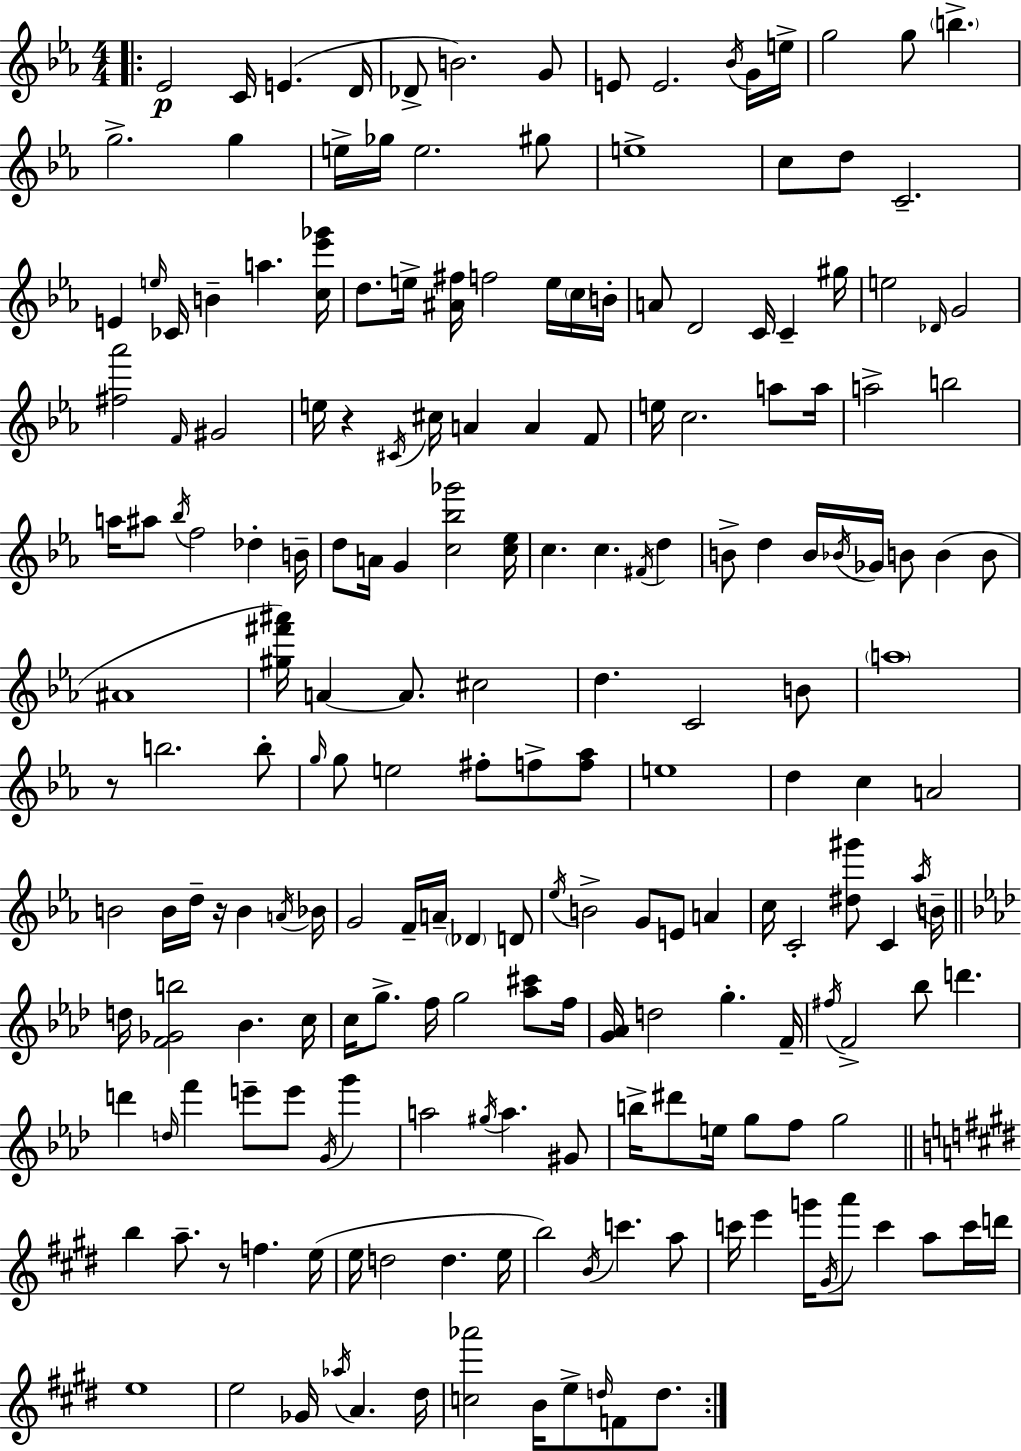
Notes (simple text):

Eb4/h C4/s E4/q. D4/s Db4/e B4/h. G4/e E4/e E4/h. {Bb4/s} G4/s E5/s G5/h G5/e B5/q. G5/h. G5/q E5/s Gb5/s E5/h. G#5/e E5/w C5/e D5/e C4/h. E4/q {E5/s} Cb4/s B4/q A5/q. [C5,Eb6,Gb6]/s D5/e. E5/s [A#4,F#5]/s F5/h E5/s C5/s B4/s A4/e D4/h C4/s C4/q G#5/s E5/h {Db4/s} G4/h [F#5,Ab6]/h {F4/s} G#4/h E5/s R/q {C#4/s} C#5/s A4/q A4/q F4/e E5/s C5/h. A5/e A5/s A5/h B5/h A5/s A#5/e {Bb5/s} F5/h Db5/q B4/s D5/e A4/s G4/q [C5,Bb5,Gb6]/h [C5,Eb5]/s C5/q. C5/q. {F#4/s} D5/q B4/e D5/q B4/s {Bb4/s} Gb4/s B4/e B4/q B4/e A#4/w [G#5,F#6,A#6]/s A4/q A4/e. C#5/h D5/q. C4/h B4/e A5/w R/e B5/h. B5/e {G5/s} G5/e E5/h F#5/e F5/e [F5,Ab5]/e E5/w D5/q C5/q A4/h B4/h B4/s D5/s R/s B4/q {A4/s} Bb4/s G4/h F4/s A4/s Db4/q D4/e {Eb5/s} B4/h G4/e E4/e A4/q C5/s C4/h [D#5,G#6]/e C4/q {Ab5/s} B4/s D5/s [F4,Gb4,B5]/h Bb4/q. C5/s C5/s G5/e. F5/s G5/h [Ab5,C#6]/e F5/s [G4,Ab4]/s D5/h G5/q. F4/s {F#5/s} F4/h Bb5/e D6/q. D6/q {D5/s} F6/q E6/e E6/e {G4/s} G6/q A5/h {G#5/s} A5/q. G#4/e B5/s D#6/e E5/s G5/e F5/e G5/h B5/q A5/e. R/e F5/q. E5/s E5/s D5/h D5/q. E5/s B5/h {B4/s} C6/q. A5/e C6/s E6/q G6/s {G#4/s} A6/e C6/q A5/e C6/s D6/s E5/w E5/h Gb4/s {Ab5/s} A4/q. D#5/s [C5,Ab6]/h B4/s E5/e {D5/s} F4/e D5/e.